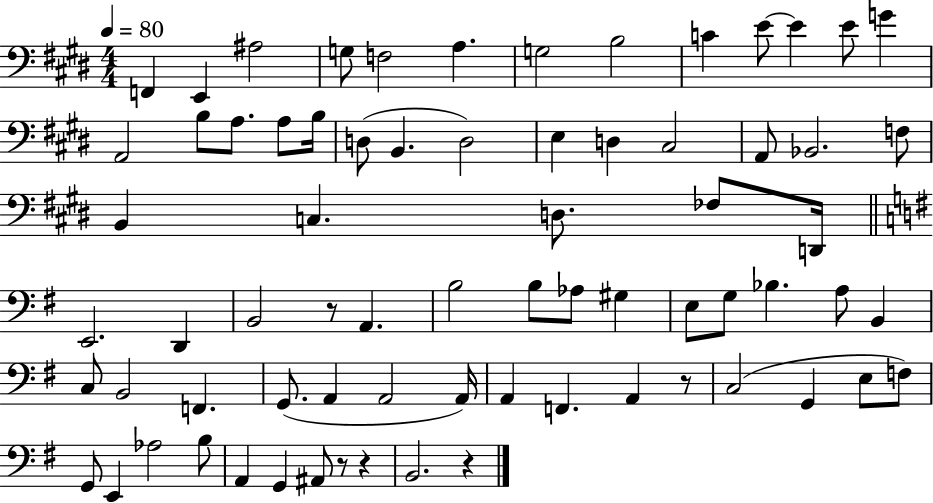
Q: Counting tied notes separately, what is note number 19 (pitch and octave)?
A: D3